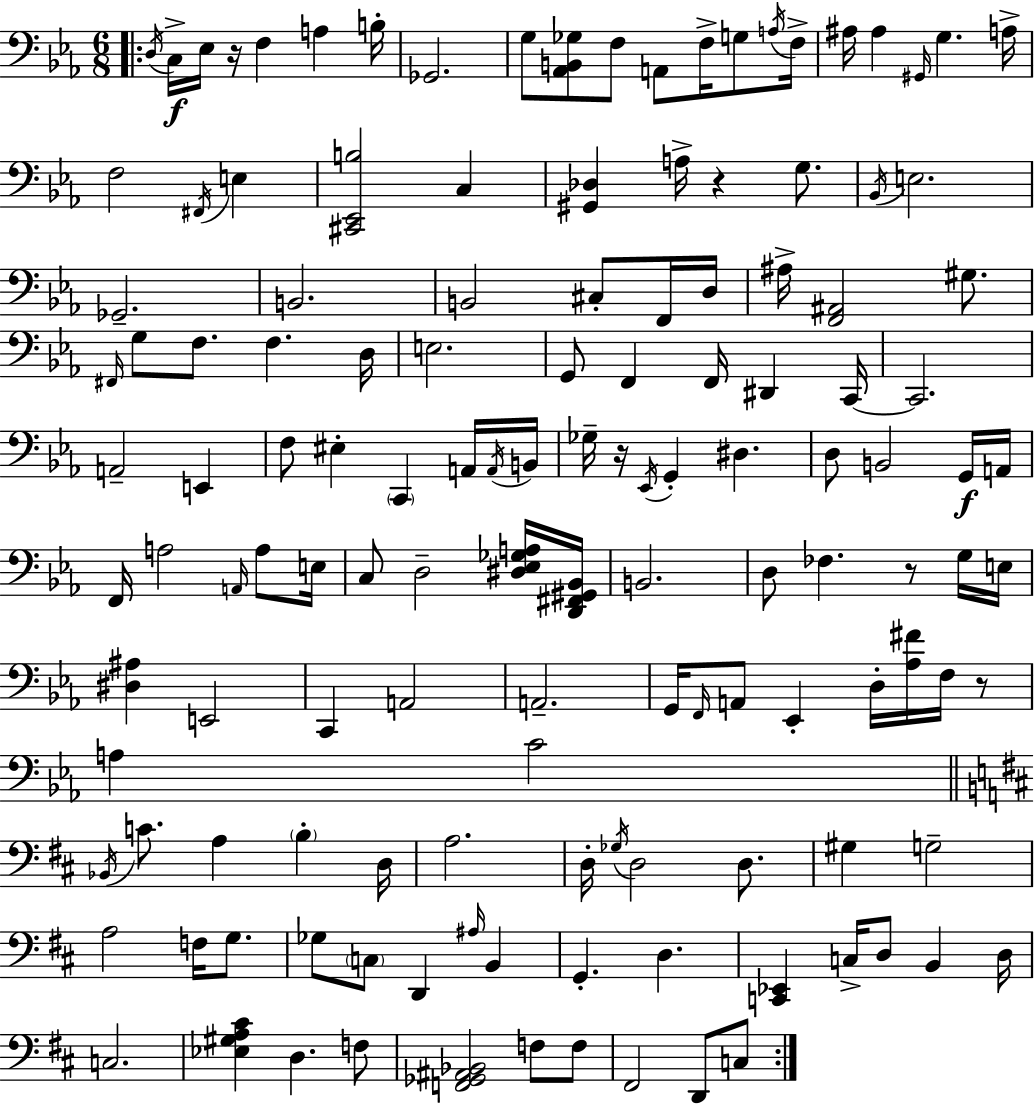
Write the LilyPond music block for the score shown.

{
  \clef bass
  \numericTimeSignature
  \time 6/8
  \key c \minor
  \repeat volta 2 { \bar ".|:" \acciaccatura { d16 }\f c16-> ees16 r16 f4 a4 b16-. | ges,2. | g8 <aes, b, ges>8 f8 a,8 f16-> g8 \acciaccatura { a16 } f16-> | ais16 ais4 \grace { gis,16 } g4. a16-> | \break f2 \acciaccatura { fis,16 } e4 | <cis, ees, b>2 c4 | <gis, des>4 a16-> r4 g8. | \acciaccatura { bes,16 } e2. | \break ges,2.-- | b,2. | b,2 cis8-. f,16 d16 | ais16-> <f, ais,>2 gis8. | \break \grace { fis,16 } g8 f8. f4. d16 | e2. | g,8 f,4 f,16 dis,4 c,16~ | c,2. | \break a,2-- e,4 | f8 eis4-. \parenthesize c,4 a,16 \acciaccatura { a,16 } b,16 | ges16-- r16 \acciaccatura { ees,16 } g,4-. dis4. | d8 b,2 g,16\f a,16 | \break f,16 a2 \grace { a,16 } a8 e16 | c8 d2-- <dis ees ges a>16 <d, fis, gis, bes,>16 | b,2. | d8 fes4. r8 g16 e16 | \break <dis ais>4 e,2 | c,4 a,2 | a,2.-- | g,16 \grace { f,16 } a,8 ees,4-. d16-. <aes fis'>16 f16 r8 | \break a4 c'2 | \bar "||" \break \key d \major \acciaccatura { bes,16 } c'8. a4 \parenthesize b4-. d16 | a2. | d16-. \acciaccatura { ges16 } d2 d8. | gis4 g2-- | \break a2 f16 g8. | ges8 \parenthesize c8 d,4 \grace { ais16 } b,4 | g,4.-. d4. | <c, ees,>4 c16-> d8 b,4 d16 | \break c2. | <ees gis a cis'>4 d4. f8 | <f, ges, ais, bes,>2 f8 f8 | fis,2 d,8 c8 | \break }
}